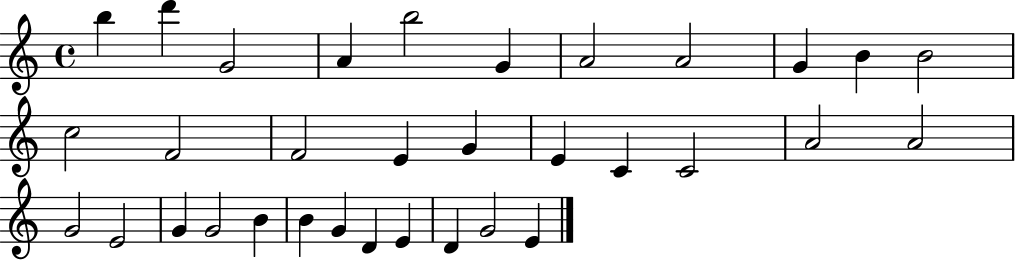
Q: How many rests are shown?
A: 0